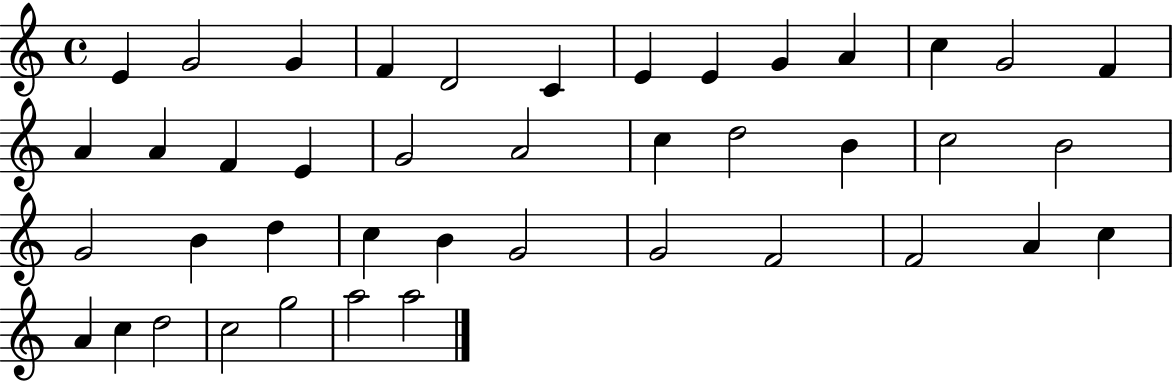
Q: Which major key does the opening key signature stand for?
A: C major